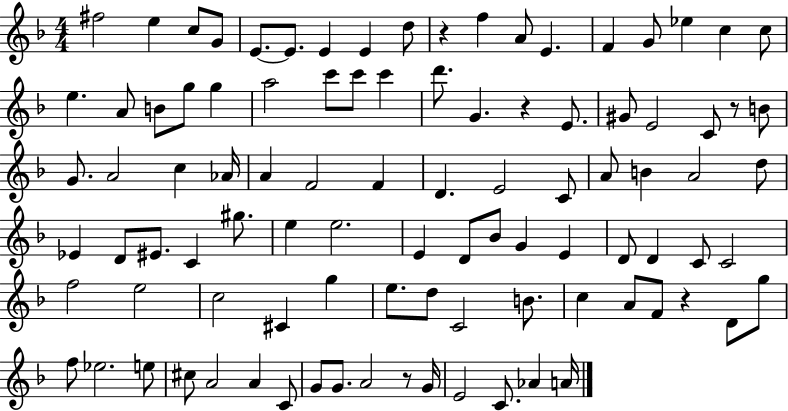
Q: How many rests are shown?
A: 5